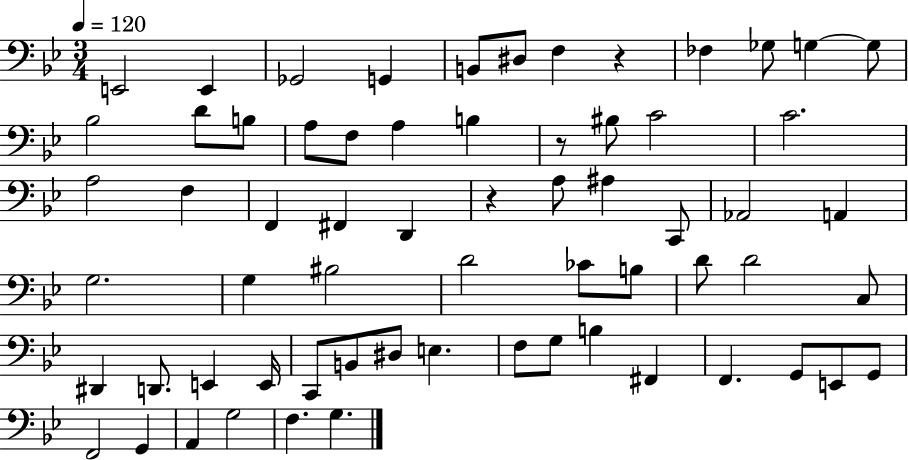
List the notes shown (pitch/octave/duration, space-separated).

E2/h E2/q Gb2/h G2/q B2/e D#3/e F3/q R/q Fb3/q Gb3/e G3/q G3/e Bb3/h D4/e B3/e A3/e F3/e A3/q B3/q R/e B#3/e C4/h C4/h. A3/h F3/q F2/q F#2/q D2/q R/q A3/e A#3/q C2/e Ab2/h A2/q G3/h. G3/q B#3/h D4/h Cb4/e B3/e D4/e D4/h C3/e D#2/q D2/e. E2/q E2/s C2/e B2/e D#3/e E3/q. F3/e G3/e B3/q F#2/q F2/q. G2/e E2/e G2/e F2/h G2/q A2/q G3/h F3/q. G3/q.